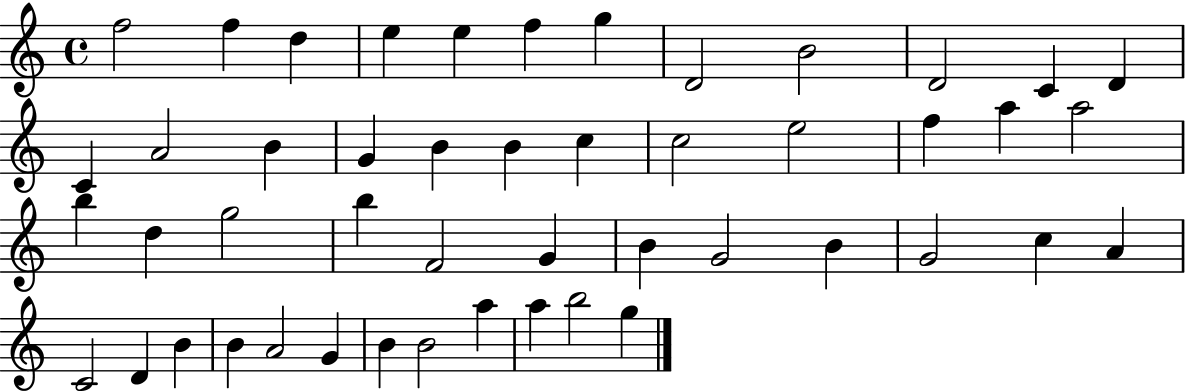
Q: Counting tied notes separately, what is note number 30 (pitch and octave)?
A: G4